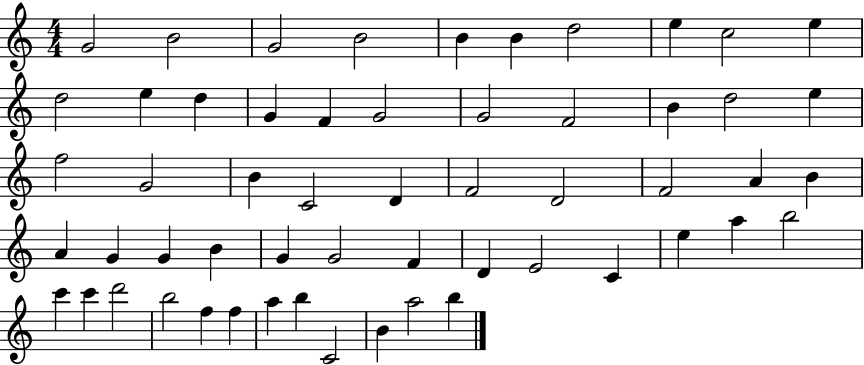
X:1
T:
M:4/4
L:1/8
K:C
G4 B4 | G4 B4 | B2 B2 d4 | e2 c4 e2 |
d4 e2 d2 | G2 F2 G4 | G4 F4 | B2 d4 e2 |
f4 G4 | B2 C4 D2 | F4 D4 | F4 A2 B2 |
A2 G2 G2 B2 | G2 G4 F2 | D2 E4 C2 | e2 a2 b4 |
c'2 c'2 d'4 | b4 f2 f2 | a2 b2 C4 | B2 a4 b2 |]